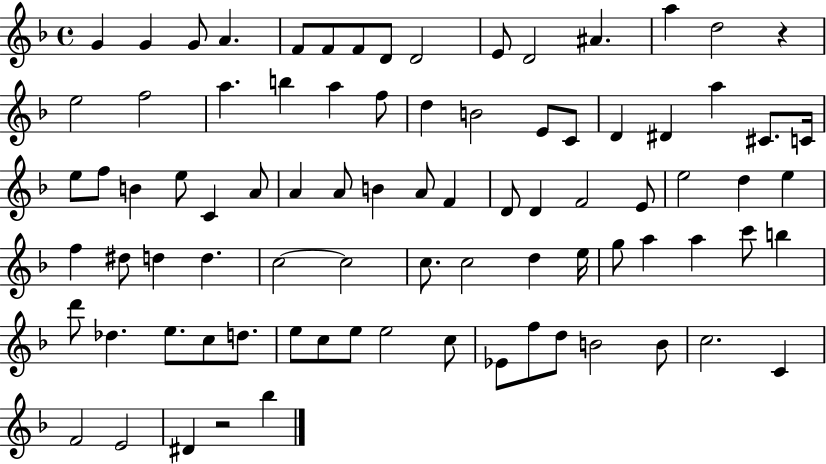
{
  \clef treble
  \time 4/4
  \defaultTimeSignature
  \key f \major
  g'4 g'4 g'8 a'4. | f'8 f'8 f'8 d'8 d'2 | e'8 d'2 ais'4. | a''4 d''2 r4 | \break e''2 f''2 | a''4. b''4 a''4 f''8 | d''4 b'2 e'8 c'8 | d'4 dis'4 a''4 cis'8. c'16 | \break e''8 f''8 b'4 e''8 c'4 a'8 | a'4 a'8 b'4 a'8 f'4 | d'8 d'4 f'2 e'8 | e''2 d''4 e''4 | \break f''4 dis''8 d''4 d''4. | c''2~ c''2 | c''8. c''2 d''4 e''16 | g''8 a''4 a''4 c'''8 b''4 | \break d'''8 des''4. e''8. c''8 d''8. | e''8 c''8 e''8 e''2 c''8 | ees'8 f''8 d''8 b'2 b'8 | c''2. c'4 | \break f'2 e'2 | dis'4 r2 bes''4 | \bar "|."
}